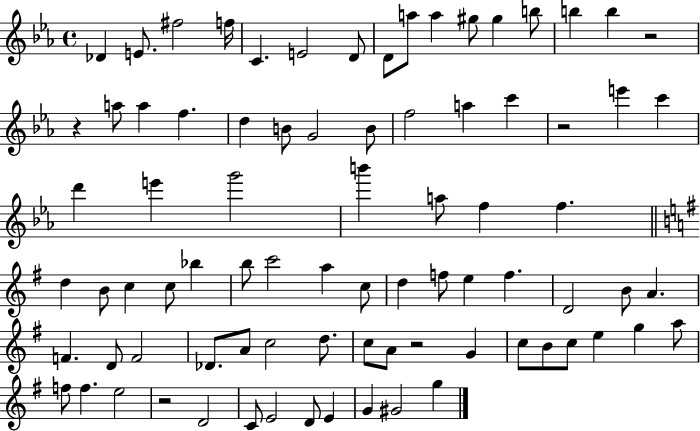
Db4/q E4/e. F#5/h F5/s C4/q. E4/h D4/e D4/e A5/e A5/q G#5/e G#5/q B5/e B5/q B5/q R/h R/q A5/e A5/q F5/q. D5/q B4/e G4/h B4/e F5/h A5/q C6/q R/h E6/q C6/q D6/q E6/q G6/h B6/q A5/e F5/q F5/q. D5/q B4/e C5/q C5/e Bb5/q B5/e C6/h A5/q C5/e D5/q F5/e E5/q F5/q. D4/h B4/e A4/q. F4/q. D4/e F4/h Db4/e. A4/e C5/h D5/e. C5/e A4/e R/h G4/q C5/e B4/e C5/e E5/q G5/q A5/e F5/e F5/q. E5/h R/h D4/h C4/e E4/h D4/e E4/q G4/q G#4/h G5/q